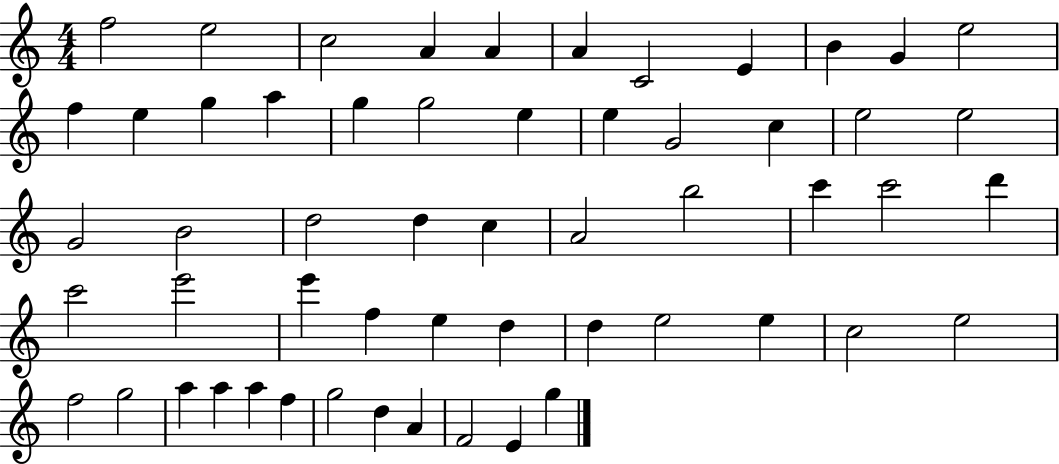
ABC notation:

X:1
T:
M:4/4
L:1/8
K:C
f4 e4 | c4 A2 A2 | A2 C4 E2 | B2 G2 e4 |
f2 e2 g2 a2 | g2 g4 e2 | e2 G4 c2 | e4 e4 |
G4 B4 | d4 d2 c2 | A4 b4 | c'2 c'4 d'2 |
c'4 e'4 | e'2 f2 e2 d2 | d2 e4 e2 | c4 e4 |
f4 g4 | a2 a2 a2 f2 | g4 d2 A2 | F4 E2 g2 |]